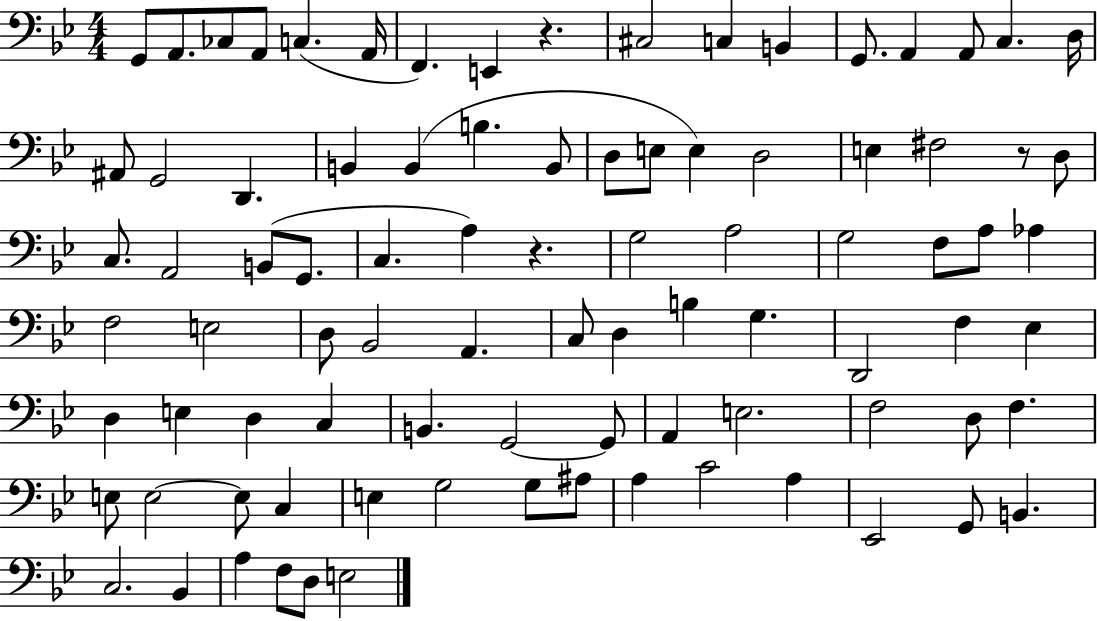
G2/e A2/e. Cb3/e A2/e C3/q. A2/s F2/q. E2/q R/q. C#3/h C3/q B2/q G2/e. A2/q A2/e C3/q. D3/s A#2/e G2/h D2/q. B2/q B2/q B3/q. B2/e D3/e E3/e E3/q D3/h E3/q F#3/h R/e D3/e C3/e. A2/h B2/e G2/e. C3/q. A3/q R/q. G3/h A3/h G3/h F3/e A3/e Ab3/q F3/h E3/h D3/e Bb2/h A2/q. C3/e D3/q B3/q G3/q. D2/h F3/q Eb3/q D3/q E3/q D3/q C3/q B2/q. G2/h G2/e A2/q E3/h. F3/h D3/e F3/q. E3/e E3/h E3/e C3/q E3/q G3/h G3/e A#3/e A3/q C4/h A3/q Eb2/h G2/e B2/q. C3/h. Bb2/q A3/q F3/e D3/e E3/h